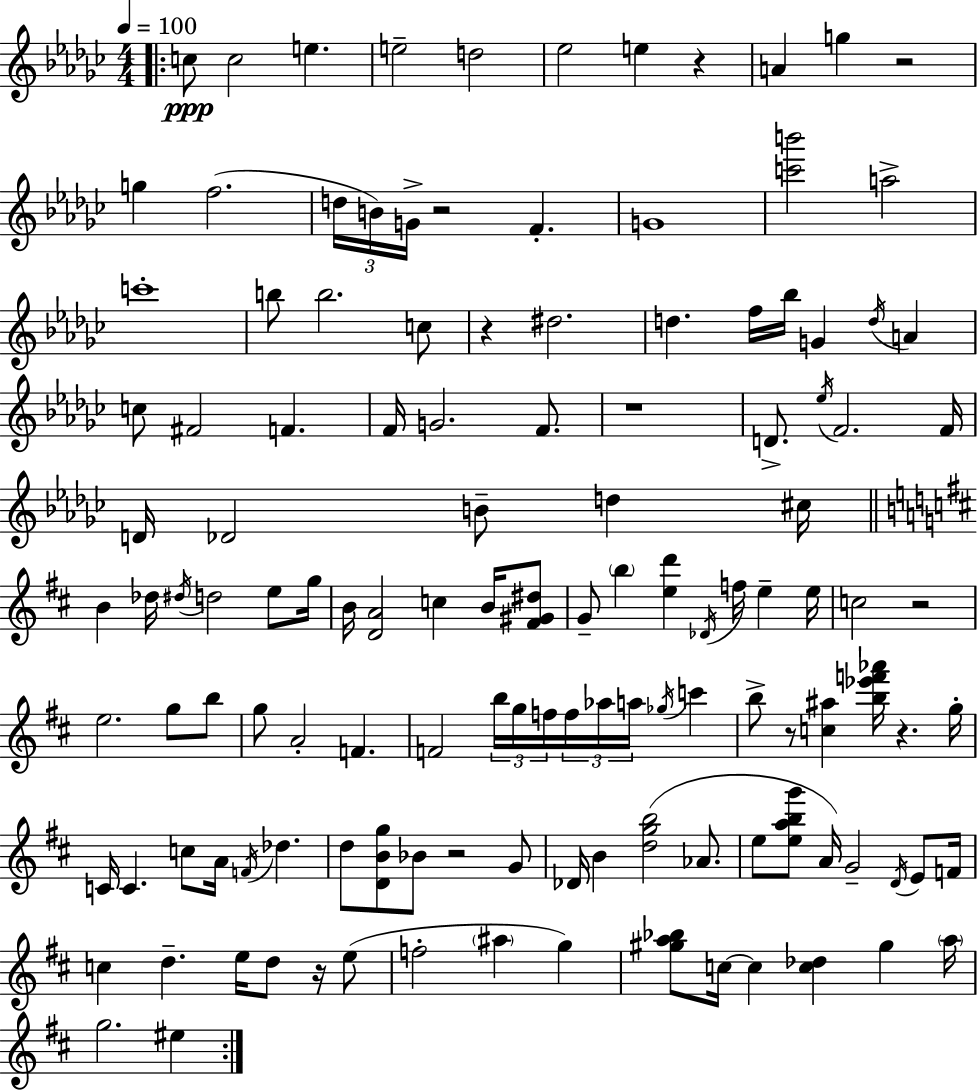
{
  \clef treble
  \numericTimeSignature
  \time 4/4
  \key ees \minor
  \tempo 4 = 100
  \repeat volta 2 { \bar ".|:" c''8\ppp c''2 e''4. | e''2-- d''2 | ees''2 e''4 r4 | a'4 g''4 r2 | \break g''4 f''2.( | \tuplet 3/2 { d''16 b'16) g'16-> } r2 f'4.-. | g'1 | <c''' b'''>2 a''2-> | \break c'''1-. | b''8 b''2. c''8 | r4 dis''2. | d''4. f''16 bes''16 g'4 \acciaccatura { d''16 } a'4 | \break c''8 fis'2 f'4. | f'16 g'2. f'8. | r1 | d'8.-> \acciaccatura { ees''16 } f'2. f'16 | \break d'16 des'2 b'8-- d''4 cis''16 | \bar "||" \break \key d \major b'4 des''16 \acciaccatura { dis''16 } d''2 e''8 g''16 | b'16 <d' a'>2 c''4 b'16 <fis' gis' dis''>8 | g'8-- \parenthesize b''4 <e'' d'''>4 \acciaccatura { des'16 } f''16 e''4-- e''16 | c''2 r2 | \break e''2. g''8 b''8 | g''8 a'2-. f'4. | f'2 \tuplet 3/2 { b''16 g''16 f''16 } \tuplet 3/2 { f''16 aes''16 a''16 } \acciaccatura { ges''16 } c'''4 | b''8-> r8 <c'' ais''>4 <b'' ees''' f''' aes'''>16 r4. g''16-. | \break c'16 c'4. c''8 a'16 \acciaccatura { f'16 } des''4. | d''8 <d' b' g''>8 bes'8 r2 g'8 | des'16 b'4 <d'' g'' b''>2( aes'8. | e''8 <e'' a'' b'' g'''>8 a'16) g'2-- \acciaccatura { d'16 } e'8 f'16 | \break c''4 d''4.-- e''16 d''8 r16 e''8( | f''2-. \parenthesize ais''4 g''4) | <gis'' a'' bes''>8 c''16~ c''4 <c'' des''>4 gis''4 \parenthesize a''16 | g''2. eis''4 | \break }
}